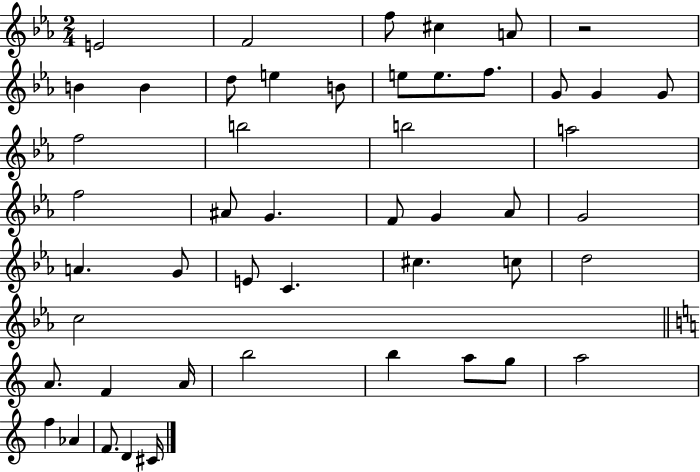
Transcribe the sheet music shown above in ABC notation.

X:1
T:
M:2/4
L:1/8
K:Eb
=E4 | F4 | f ^c2 =A | z4 |
=B2 =B2 | d =e2 =B | =e =e3/2 f3/2 | G G2 G |
f4 | =b4 | =b4 | =a4 |
f4 | ^A G3 | F G2 A | G4 |
=A3 G | =E C3 | ^c3 =c | d4 |
c4 ||
K:C
A3/2 F2 A/2 | b4 | b2 a g | a4 |
f2 _A2 | F3/2 D2 ^C/2 |]